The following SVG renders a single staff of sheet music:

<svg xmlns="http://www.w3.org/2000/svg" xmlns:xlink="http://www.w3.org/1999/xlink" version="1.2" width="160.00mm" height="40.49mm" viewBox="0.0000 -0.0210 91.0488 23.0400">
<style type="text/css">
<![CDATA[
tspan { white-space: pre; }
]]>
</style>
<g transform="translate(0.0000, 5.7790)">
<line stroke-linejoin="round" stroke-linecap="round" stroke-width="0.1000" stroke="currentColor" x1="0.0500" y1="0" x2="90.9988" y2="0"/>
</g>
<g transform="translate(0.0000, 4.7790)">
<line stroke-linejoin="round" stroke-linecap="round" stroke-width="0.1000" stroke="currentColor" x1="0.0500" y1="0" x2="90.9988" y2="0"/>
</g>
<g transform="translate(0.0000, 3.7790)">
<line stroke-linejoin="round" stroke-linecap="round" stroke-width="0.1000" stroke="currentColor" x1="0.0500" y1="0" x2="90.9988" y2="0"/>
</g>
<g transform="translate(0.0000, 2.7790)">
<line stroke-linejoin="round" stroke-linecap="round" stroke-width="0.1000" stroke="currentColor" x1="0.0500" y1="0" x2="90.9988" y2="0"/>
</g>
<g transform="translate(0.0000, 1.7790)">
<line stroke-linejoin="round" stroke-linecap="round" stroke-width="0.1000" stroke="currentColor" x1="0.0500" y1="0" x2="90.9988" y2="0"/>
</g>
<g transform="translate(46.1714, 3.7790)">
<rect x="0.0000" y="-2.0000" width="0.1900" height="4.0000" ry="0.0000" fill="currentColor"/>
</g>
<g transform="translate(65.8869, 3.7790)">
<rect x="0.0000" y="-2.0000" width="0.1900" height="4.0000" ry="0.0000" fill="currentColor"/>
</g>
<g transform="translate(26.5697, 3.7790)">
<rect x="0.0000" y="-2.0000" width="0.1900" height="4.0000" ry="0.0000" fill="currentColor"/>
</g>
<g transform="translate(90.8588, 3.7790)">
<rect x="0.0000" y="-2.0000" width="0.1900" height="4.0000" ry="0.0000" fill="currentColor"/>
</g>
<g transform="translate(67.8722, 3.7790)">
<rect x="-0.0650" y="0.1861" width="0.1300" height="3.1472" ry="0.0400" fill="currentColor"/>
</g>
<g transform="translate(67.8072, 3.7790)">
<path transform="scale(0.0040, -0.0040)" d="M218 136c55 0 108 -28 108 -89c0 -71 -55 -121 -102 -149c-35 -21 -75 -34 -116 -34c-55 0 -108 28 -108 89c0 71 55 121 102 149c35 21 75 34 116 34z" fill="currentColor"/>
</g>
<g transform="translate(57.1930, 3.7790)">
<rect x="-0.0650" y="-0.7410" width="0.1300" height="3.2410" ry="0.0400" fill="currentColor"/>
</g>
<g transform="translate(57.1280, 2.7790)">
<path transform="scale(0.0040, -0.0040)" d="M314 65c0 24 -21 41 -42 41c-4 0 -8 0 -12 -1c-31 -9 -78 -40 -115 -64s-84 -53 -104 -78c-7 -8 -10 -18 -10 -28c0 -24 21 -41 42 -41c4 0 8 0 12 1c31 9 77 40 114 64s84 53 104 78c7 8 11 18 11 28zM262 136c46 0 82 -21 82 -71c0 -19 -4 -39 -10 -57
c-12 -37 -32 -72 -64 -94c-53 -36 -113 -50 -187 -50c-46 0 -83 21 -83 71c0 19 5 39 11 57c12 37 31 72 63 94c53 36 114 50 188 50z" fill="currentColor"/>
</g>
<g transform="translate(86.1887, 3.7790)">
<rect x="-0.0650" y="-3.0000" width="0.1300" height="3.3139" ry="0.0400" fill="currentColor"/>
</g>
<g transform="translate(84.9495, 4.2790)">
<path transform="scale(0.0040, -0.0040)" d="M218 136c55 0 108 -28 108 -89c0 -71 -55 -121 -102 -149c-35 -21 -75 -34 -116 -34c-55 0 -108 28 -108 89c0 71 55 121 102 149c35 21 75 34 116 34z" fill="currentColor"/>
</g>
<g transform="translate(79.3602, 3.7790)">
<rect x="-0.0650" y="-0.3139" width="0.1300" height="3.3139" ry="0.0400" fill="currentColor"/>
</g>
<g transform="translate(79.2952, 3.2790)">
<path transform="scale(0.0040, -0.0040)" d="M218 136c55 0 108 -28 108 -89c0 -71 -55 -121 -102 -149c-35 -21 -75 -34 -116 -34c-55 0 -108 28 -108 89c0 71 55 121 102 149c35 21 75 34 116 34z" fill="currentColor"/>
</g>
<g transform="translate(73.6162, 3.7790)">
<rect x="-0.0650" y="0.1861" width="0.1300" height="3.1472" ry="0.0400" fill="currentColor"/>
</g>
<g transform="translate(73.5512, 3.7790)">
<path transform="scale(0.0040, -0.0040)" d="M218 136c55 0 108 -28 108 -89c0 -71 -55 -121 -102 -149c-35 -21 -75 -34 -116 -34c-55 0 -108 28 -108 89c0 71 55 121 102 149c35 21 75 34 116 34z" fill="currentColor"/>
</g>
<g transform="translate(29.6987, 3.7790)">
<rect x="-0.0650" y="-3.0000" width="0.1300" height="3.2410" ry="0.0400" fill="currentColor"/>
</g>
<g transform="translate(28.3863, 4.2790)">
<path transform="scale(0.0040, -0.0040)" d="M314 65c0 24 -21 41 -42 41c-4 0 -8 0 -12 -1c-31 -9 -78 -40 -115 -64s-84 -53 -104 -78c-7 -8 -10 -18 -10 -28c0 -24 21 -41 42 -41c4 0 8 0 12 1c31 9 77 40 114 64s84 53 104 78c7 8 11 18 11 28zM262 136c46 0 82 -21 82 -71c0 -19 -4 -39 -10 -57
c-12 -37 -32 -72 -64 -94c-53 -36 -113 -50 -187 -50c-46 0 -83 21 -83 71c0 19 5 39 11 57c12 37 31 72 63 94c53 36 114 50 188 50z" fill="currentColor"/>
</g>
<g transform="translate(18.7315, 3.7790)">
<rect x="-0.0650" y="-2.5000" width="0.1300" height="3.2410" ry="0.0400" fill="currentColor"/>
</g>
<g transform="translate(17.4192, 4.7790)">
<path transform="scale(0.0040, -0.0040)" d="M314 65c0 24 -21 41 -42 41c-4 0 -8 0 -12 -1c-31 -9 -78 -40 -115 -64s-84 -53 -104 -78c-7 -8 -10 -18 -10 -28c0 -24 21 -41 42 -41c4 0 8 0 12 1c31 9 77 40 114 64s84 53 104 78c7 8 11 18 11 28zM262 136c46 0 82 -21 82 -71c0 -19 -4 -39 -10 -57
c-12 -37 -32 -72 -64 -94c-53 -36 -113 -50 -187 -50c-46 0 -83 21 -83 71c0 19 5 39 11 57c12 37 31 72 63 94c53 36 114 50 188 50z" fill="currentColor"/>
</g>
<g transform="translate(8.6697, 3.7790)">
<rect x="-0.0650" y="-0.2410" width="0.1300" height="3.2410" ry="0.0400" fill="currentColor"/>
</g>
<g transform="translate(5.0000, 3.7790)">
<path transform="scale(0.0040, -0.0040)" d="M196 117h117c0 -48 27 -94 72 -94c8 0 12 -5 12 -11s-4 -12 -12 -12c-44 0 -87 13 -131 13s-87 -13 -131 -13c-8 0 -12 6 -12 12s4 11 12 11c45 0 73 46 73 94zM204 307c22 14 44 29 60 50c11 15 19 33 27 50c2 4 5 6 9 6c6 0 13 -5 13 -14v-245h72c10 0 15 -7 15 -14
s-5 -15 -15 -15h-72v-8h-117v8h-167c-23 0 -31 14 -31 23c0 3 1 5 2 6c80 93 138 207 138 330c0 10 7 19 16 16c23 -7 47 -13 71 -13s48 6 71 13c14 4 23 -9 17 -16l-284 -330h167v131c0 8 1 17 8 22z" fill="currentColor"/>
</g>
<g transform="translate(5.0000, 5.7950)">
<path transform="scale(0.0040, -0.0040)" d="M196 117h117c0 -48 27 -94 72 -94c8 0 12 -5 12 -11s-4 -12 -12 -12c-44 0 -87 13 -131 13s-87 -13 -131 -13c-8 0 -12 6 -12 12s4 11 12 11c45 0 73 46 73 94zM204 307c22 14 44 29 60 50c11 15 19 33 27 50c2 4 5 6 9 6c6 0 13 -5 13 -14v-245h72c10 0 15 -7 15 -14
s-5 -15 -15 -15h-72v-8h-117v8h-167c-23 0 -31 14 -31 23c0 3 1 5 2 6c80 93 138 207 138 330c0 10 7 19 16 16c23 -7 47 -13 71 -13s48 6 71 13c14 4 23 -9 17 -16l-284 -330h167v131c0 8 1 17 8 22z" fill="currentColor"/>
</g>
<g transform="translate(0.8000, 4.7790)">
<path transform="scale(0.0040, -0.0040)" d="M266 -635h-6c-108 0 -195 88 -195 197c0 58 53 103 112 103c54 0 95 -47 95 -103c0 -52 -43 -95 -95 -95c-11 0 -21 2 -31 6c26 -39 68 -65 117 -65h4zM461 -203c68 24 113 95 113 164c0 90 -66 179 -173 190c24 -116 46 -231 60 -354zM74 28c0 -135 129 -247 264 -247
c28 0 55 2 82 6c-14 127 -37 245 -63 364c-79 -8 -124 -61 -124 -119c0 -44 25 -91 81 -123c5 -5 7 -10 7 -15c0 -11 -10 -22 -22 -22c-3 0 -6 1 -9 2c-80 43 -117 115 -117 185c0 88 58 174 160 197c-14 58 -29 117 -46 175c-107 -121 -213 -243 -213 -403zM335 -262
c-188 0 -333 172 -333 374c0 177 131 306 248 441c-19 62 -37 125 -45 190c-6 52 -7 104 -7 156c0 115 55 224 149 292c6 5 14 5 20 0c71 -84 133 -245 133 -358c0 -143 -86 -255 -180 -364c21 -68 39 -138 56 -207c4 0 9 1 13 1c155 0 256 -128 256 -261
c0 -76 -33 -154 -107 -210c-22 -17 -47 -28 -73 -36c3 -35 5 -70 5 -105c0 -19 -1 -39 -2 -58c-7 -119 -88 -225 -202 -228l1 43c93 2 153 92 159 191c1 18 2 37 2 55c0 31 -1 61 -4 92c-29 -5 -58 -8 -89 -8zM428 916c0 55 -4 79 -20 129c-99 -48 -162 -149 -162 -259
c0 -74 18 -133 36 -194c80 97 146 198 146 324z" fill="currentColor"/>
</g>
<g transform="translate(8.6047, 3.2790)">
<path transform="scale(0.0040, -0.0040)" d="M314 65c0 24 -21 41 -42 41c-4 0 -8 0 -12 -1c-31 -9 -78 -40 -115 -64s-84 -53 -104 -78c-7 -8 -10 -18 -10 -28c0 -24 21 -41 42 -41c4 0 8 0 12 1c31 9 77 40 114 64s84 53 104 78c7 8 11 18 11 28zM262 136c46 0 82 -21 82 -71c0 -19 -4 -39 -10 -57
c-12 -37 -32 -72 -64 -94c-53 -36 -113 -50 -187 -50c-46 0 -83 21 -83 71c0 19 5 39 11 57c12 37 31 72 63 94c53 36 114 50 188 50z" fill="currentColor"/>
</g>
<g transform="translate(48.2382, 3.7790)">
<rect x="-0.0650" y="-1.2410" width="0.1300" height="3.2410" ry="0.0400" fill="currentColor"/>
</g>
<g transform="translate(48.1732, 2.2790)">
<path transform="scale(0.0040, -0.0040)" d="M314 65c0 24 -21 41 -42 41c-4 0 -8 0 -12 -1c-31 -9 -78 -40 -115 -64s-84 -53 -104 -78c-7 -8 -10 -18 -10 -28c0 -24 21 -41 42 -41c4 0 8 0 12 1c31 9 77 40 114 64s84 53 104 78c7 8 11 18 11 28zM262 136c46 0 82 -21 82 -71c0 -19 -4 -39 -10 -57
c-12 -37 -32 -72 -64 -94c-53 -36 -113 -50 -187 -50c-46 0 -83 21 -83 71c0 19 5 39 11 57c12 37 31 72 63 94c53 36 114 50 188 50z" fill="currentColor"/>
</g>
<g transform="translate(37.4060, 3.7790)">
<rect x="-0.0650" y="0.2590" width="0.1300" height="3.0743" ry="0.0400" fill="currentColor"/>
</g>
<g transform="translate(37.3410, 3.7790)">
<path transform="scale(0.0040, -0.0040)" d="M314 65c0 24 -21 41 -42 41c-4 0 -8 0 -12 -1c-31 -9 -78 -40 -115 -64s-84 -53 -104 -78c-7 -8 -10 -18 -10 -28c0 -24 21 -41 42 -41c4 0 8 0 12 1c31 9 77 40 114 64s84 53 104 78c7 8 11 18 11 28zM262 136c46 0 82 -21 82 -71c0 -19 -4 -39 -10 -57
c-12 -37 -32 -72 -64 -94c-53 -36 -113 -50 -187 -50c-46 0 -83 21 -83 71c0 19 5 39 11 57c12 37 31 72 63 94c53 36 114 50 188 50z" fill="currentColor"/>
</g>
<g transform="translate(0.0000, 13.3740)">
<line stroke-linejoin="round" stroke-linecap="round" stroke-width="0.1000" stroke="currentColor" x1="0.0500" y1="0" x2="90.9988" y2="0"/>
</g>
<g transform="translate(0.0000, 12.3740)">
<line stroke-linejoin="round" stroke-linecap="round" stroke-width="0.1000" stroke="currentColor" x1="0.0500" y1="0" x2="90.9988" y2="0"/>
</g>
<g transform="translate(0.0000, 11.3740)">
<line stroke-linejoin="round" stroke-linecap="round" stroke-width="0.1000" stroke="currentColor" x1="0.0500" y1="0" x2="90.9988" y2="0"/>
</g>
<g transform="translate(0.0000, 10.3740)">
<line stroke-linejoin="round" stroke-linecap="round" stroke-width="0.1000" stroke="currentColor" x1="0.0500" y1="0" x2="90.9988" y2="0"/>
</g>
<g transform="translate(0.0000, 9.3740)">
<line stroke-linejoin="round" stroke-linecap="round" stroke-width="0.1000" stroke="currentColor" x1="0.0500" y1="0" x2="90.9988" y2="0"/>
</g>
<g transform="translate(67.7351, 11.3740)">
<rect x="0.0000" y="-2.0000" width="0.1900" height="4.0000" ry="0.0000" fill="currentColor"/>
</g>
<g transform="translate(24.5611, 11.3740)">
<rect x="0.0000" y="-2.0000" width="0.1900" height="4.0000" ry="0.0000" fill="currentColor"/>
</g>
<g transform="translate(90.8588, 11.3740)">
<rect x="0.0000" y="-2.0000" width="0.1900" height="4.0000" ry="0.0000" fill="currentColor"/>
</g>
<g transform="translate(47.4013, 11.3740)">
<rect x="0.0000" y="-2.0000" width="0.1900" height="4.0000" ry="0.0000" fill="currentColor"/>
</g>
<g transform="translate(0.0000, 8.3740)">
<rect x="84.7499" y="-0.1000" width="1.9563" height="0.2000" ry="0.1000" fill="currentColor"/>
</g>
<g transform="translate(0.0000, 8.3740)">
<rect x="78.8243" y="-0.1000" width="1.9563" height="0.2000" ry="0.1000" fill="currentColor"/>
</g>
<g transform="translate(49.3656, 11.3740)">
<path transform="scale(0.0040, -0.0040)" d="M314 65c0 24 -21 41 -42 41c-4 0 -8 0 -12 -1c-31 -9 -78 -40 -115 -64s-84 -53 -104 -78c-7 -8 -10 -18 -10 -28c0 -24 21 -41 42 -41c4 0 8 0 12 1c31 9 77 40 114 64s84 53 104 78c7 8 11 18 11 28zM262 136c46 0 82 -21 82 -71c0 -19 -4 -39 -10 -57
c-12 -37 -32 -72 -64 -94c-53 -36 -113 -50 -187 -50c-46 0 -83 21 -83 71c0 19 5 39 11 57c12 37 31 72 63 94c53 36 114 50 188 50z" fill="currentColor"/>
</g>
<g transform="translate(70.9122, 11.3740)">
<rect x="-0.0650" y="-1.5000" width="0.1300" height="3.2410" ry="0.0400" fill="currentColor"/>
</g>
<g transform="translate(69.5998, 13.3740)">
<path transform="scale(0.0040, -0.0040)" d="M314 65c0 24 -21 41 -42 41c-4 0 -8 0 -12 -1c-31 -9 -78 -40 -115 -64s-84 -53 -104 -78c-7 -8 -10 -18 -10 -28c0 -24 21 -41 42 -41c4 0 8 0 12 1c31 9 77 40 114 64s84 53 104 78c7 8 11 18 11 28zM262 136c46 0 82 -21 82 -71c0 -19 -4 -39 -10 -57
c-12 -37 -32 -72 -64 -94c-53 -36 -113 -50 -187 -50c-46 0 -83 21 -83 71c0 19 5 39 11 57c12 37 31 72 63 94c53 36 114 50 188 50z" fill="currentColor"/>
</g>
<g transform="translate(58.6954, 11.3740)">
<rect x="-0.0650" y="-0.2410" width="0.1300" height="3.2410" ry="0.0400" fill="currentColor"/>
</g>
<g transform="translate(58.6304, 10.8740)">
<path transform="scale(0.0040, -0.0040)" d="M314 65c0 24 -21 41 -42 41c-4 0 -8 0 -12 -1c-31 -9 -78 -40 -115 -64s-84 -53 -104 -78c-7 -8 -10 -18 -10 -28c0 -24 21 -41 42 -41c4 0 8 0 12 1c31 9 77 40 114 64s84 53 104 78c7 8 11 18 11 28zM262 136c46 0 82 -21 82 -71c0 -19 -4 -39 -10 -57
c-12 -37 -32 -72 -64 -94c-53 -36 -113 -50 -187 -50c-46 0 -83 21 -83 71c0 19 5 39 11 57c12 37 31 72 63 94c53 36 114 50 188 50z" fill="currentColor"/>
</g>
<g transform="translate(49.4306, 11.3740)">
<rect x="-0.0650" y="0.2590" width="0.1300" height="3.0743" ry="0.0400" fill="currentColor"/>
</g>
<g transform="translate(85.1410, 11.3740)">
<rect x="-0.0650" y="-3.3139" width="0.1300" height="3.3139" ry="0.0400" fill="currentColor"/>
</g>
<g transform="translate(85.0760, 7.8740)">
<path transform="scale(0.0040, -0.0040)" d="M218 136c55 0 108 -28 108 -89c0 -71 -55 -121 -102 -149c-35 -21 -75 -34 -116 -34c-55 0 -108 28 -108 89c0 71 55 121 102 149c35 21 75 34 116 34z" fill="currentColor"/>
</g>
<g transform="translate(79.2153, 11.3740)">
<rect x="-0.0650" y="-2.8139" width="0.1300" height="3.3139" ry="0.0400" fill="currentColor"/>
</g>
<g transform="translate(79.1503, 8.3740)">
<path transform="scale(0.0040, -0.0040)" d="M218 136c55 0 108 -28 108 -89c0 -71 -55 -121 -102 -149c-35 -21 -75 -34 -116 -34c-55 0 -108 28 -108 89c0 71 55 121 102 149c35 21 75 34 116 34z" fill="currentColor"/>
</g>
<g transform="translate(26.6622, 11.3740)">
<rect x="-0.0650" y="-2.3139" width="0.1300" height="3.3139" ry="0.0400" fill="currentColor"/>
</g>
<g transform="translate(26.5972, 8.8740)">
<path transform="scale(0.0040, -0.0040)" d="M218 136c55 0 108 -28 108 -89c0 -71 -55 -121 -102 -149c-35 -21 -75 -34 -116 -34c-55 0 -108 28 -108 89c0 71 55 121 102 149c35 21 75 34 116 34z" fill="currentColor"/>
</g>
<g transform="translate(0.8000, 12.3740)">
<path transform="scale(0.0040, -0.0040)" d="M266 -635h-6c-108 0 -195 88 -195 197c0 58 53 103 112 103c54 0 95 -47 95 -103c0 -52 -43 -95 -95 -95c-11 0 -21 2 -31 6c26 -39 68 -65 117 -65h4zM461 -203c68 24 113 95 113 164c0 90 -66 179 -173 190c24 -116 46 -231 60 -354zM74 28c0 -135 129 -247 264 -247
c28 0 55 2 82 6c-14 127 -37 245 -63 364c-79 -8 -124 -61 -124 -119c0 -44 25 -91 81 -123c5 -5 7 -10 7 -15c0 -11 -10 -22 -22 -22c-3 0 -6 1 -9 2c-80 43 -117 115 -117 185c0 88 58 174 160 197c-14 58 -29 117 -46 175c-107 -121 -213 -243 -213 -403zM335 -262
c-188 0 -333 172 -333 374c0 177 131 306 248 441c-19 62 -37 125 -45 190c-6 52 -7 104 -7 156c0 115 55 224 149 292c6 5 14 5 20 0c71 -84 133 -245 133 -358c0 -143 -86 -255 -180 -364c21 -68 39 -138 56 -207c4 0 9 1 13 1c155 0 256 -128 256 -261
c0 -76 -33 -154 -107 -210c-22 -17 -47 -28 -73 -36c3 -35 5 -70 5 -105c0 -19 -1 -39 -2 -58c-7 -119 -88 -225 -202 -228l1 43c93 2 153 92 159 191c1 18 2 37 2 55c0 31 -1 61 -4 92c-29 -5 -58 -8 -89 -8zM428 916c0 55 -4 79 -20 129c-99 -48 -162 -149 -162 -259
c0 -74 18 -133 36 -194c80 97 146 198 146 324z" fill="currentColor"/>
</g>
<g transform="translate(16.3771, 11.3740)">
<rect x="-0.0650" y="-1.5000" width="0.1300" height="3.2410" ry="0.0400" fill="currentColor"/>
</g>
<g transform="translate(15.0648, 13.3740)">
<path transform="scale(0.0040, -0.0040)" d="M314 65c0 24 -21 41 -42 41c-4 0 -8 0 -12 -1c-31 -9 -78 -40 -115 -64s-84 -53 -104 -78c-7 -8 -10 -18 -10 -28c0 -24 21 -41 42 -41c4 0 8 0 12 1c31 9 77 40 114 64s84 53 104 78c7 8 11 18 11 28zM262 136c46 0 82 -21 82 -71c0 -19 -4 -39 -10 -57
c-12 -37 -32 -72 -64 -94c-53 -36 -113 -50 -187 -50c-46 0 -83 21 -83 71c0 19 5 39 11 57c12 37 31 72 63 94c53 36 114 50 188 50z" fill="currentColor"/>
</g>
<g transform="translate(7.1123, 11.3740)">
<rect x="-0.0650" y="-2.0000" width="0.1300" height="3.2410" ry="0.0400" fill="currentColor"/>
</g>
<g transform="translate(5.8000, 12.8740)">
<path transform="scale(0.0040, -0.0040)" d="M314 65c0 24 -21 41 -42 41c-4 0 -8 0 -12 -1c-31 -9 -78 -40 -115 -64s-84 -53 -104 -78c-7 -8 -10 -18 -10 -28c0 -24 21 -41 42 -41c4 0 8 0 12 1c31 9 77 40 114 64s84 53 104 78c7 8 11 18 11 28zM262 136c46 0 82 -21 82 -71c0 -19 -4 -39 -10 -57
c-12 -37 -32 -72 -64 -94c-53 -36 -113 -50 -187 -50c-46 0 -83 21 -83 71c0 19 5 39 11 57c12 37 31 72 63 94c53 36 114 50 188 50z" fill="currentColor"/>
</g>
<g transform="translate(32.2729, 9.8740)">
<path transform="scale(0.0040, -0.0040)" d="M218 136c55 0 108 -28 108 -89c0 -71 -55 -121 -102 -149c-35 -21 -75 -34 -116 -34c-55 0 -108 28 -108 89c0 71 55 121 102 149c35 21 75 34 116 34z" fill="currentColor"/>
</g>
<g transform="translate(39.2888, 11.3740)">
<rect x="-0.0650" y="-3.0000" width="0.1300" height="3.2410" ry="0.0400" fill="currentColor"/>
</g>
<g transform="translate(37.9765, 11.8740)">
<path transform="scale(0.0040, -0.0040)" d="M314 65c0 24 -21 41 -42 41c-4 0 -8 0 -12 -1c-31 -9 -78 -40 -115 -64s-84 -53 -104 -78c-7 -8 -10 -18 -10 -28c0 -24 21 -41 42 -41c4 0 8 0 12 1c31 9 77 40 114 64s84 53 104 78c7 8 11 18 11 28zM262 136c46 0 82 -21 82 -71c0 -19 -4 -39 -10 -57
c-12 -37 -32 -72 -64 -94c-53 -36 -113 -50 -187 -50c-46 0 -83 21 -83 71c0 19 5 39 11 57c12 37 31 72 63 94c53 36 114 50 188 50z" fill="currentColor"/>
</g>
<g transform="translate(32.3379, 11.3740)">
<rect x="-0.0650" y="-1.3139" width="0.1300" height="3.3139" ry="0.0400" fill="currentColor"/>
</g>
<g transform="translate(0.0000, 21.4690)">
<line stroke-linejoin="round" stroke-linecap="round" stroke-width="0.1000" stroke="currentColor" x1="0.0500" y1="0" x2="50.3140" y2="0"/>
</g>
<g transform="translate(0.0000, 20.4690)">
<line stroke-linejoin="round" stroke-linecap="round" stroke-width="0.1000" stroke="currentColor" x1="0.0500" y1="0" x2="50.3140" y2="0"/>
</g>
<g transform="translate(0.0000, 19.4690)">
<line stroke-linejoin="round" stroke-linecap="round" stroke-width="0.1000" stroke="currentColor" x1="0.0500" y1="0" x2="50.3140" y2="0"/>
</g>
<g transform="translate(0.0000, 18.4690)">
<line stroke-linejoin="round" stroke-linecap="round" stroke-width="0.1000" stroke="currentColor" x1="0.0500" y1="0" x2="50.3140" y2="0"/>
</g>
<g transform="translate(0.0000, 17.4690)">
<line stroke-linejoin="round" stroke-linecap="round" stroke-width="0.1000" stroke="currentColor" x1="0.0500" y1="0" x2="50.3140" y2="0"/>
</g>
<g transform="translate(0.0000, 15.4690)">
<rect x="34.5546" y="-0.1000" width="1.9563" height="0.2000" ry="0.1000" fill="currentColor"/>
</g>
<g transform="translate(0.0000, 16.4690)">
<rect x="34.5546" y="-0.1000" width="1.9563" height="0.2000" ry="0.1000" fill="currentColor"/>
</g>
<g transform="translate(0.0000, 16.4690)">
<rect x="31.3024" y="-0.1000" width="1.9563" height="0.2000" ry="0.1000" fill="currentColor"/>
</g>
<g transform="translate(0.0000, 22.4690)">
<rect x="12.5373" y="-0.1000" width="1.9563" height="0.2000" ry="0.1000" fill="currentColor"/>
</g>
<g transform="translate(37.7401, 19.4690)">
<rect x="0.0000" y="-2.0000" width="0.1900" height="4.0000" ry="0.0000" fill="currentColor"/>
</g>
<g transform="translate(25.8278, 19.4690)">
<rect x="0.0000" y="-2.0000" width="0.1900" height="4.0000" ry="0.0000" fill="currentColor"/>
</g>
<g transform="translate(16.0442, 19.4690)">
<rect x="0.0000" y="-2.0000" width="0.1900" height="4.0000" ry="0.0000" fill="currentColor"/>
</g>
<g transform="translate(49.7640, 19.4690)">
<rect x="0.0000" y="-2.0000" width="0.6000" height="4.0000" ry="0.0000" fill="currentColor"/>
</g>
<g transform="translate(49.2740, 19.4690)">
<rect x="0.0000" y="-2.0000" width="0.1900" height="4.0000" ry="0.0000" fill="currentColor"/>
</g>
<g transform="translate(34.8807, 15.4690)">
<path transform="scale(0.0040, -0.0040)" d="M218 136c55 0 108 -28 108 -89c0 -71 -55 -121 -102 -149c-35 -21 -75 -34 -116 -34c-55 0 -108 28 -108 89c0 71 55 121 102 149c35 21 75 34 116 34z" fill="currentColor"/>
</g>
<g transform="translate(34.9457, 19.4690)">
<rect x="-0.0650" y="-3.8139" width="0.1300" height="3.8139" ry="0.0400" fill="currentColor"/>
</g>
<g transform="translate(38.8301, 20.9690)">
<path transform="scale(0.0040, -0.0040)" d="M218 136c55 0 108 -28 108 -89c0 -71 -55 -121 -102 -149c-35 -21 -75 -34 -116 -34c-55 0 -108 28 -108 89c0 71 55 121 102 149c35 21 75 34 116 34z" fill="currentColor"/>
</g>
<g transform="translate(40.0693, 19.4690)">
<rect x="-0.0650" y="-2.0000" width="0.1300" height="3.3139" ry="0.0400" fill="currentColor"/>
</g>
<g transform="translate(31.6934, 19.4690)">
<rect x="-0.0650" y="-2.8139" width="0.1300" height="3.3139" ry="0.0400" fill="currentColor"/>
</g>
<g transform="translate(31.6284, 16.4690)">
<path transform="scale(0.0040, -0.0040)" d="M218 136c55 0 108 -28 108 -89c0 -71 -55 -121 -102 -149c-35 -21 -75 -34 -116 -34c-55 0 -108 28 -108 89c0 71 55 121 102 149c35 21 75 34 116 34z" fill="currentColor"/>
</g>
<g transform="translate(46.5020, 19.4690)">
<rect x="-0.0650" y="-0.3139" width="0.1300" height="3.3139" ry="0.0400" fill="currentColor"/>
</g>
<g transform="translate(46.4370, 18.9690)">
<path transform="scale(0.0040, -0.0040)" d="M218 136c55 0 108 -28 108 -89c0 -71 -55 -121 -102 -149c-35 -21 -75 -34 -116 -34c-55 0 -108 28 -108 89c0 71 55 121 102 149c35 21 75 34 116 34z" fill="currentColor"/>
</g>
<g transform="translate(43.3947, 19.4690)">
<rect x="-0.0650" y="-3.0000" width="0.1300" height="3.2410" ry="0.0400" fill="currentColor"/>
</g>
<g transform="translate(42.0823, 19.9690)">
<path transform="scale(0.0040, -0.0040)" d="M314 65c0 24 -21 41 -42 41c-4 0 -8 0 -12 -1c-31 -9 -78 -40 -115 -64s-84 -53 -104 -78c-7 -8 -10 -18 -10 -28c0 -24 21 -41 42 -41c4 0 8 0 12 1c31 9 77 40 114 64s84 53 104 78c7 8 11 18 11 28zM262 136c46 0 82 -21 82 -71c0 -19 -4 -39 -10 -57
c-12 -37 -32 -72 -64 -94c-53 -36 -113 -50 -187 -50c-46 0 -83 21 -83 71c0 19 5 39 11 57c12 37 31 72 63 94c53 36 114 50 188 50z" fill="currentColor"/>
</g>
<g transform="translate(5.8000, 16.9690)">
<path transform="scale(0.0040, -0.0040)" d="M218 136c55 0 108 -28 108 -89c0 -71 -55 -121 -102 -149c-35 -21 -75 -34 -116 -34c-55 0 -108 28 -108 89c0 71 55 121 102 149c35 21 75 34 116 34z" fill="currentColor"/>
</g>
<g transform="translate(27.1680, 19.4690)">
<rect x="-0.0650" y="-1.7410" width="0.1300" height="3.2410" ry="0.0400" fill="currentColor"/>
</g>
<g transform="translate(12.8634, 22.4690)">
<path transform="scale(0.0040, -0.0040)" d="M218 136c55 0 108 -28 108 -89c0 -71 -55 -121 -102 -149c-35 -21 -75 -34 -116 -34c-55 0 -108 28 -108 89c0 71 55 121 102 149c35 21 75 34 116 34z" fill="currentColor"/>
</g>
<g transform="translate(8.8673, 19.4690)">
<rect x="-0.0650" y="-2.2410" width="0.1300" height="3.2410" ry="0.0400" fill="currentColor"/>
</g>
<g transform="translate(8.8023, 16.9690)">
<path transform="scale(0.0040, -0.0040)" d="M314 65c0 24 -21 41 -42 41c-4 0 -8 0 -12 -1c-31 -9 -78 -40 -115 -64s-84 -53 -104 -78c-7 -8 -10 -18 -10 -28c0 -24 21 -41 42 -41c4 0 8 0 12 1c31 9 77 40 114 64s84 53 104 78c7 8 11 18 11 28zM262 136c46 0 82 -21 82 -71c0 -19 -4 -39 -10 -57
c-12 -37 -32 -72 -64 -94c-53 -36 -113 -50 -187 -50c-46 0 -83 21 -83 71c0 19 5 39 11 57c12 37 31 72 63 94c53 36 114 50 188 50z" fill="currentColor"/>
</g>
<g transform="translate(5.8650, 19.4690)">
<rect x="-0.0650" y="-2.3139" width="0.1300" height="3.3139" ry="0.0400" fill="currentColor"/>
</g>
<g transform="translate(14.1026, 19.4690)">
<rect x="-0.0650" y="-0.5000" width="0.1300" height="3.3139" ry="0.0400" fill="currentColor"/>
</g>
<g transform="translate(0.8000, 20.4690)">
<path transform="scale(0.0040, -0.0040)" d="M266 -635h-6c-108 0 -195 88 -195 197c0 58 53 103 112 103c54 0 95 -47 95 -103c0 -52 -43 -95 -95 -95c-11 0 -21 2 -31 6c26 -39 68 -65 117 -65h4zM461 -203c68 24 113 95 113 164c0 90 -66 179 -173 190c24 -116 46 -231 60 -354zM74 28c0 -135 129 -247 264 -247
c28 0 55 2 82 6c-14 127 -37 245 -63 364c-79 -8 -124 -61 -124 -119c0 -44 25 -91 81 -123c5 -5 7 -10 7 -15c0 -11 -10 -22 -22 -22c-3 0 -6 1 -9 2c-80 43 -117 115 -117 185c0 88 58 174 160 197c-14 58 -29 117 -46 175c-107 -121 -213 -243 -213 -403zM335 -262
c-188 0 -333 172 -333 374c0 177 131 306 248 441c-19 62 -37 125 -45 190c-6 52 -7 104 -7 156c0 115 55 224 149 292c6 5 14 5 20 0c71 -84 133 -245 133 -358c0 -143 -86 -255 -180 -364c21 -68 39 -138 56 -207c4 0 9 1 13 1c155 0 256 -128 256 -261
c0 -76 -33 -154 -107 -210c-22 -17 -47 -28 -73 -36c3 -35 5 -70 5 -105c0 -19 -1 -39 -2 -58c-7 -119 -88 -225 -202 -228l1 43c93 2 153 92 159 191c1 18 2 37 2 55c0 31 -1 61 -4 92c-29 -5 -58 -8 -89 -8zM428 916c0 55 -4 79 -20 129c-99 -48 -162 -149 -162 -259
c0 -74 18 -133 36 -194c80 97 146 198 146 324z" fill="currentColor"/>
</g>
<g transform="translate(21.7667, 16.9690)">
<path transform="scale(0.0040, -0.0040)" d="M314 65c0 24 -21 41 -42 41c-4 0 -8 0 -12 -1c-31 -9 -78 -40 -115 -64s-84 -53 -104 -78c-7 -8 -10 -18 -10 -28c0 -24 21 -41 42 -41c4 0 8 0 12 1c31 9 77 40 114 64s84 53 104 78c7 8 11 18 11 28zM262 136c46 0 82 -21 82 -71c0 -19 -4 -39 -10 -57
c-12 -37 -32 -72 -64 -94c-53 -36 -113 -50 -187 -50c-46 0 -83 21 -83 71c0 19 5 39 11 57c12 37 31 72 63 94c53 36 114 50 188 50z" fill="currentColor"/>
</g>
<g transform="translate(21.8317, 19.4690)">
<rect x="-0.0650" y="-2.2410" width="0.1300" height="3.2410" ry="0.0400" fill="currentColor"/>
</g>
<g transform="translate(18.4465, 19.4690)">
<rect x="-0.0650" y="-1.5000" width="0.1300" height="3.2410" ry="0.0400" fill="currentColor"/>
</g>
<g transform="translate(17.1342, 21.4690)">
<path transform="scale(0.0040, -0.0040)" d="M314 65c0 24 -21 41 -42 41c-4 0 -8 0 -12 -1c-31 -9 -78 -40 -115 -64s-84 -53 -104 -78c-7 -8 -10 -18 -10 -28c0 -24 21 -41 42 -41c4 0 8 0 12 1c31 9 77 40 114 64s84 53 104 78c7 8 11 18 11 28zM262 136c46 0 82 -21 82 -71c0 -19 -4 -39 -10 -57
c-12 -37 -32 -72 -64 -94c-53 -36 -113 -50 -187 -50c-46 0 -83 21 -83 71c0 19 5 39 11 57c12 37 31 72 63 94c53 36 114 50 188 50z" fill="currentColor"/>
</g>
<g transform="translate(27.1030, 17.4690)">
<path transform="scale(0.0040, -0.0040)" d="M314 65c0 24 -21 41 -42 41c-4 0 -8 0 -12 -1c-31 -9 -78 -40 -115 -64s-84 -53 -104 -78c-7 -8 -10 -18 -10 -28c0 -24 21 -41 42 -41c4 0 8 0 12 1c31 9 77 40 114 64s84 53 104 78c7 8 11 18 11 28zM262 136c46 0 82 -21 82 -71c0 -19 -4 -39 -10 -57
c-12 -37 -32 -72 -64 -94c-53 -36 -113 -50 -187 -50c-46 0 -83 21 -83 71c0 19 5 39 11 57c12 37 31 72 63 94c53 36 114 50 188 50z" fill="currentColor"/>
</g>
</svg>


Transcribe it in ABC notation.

X:1
T:
M:4/4
L:1/8
K:C
c4 G4 | A4 B4 | e4 d4 | B2 B2 c2 A2 |
F4 E4 | g2 e2 A4 | B4 c4 | E4 a2 b2 |
g2 g4 C2 | E4 g4 | f4 a2 c'2 | F2 A4 c2 |]